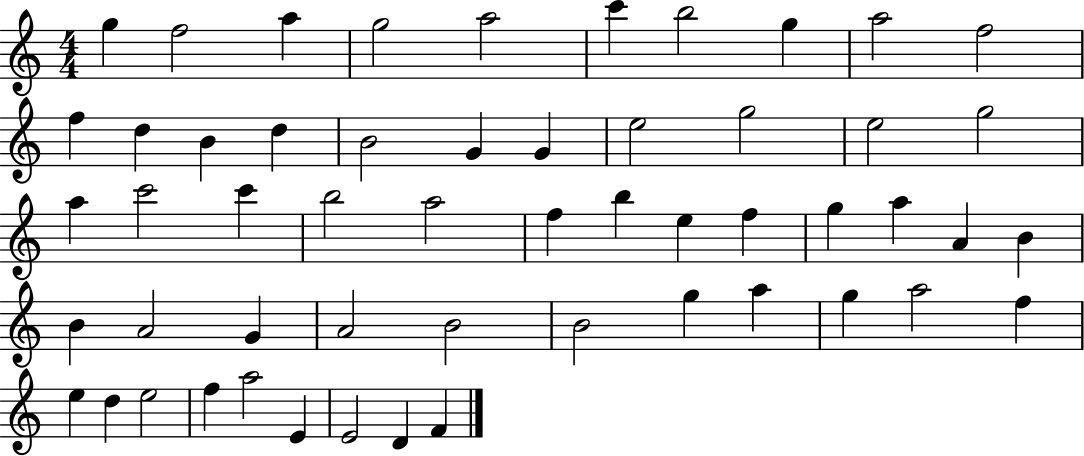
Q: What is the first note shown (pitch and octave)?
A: G5